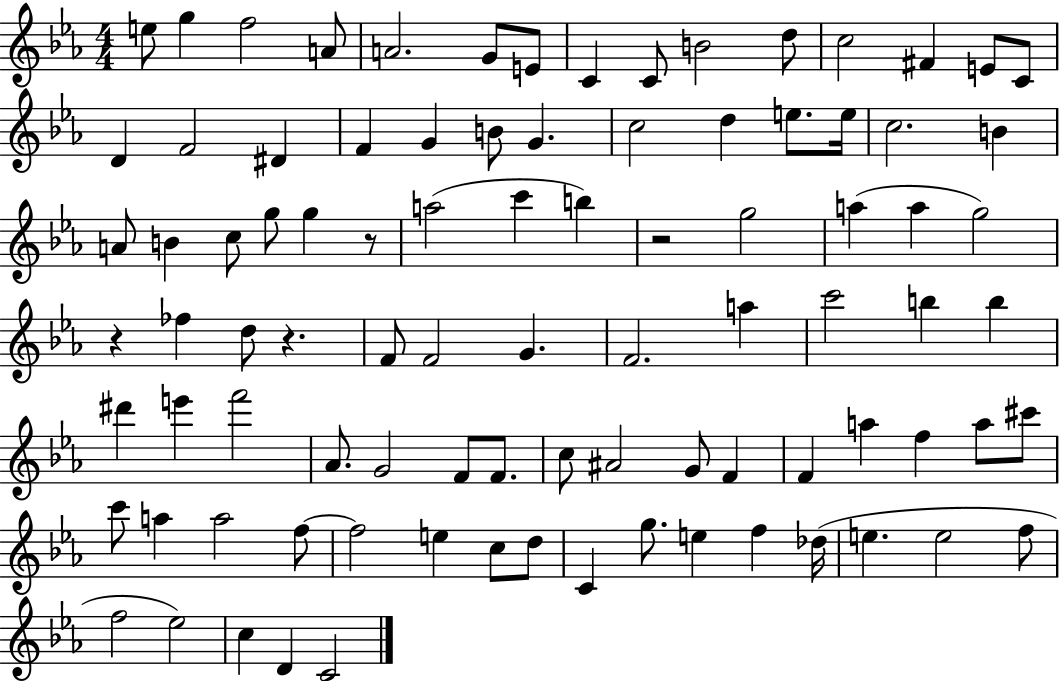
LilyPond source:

{
  \clef treble
  \numericTimeSignature
  \time 4/4
  \key ees \major
  e''8 g''4 f''2 a'8 | a'2. g'8 e'8 | c'4 c'8 b'2 d''8 | c''2 fis'4 e'8 c'8 | \break d'4 f'2 dis'4 | f'4 g'4 b'8 g'4. | c''2 d''4 e''8. e''16 | c''2. b'4 | \break a'8 b'4 c''8 g''8 g''4 r8 | a''2( c'''4 b''4) | r2 g''2 | a''4( a''4 g''2) | \break r4 fes''4 d''8 r4. | f'8 f'2 g'4. | f'2. a''4 | c'''2 b''4 b''4 | \break dis'''4 e'''4 f'''2 | aes'8. g'2 f'8 f'8. | c''8 ais'2 g'8 f'4 | f'4 a''4 f''4 a''8 cis'''8 | \break c'''8 a''4 a''2 f''8~ | f''2 e''4 c''8 d''8 | c'4 g''8. e''4 f''4 des''16( | e''4. e''2 f''8 | \break f''2 ees''2) | c''4 d'4 c'2 | \bar "|."
}